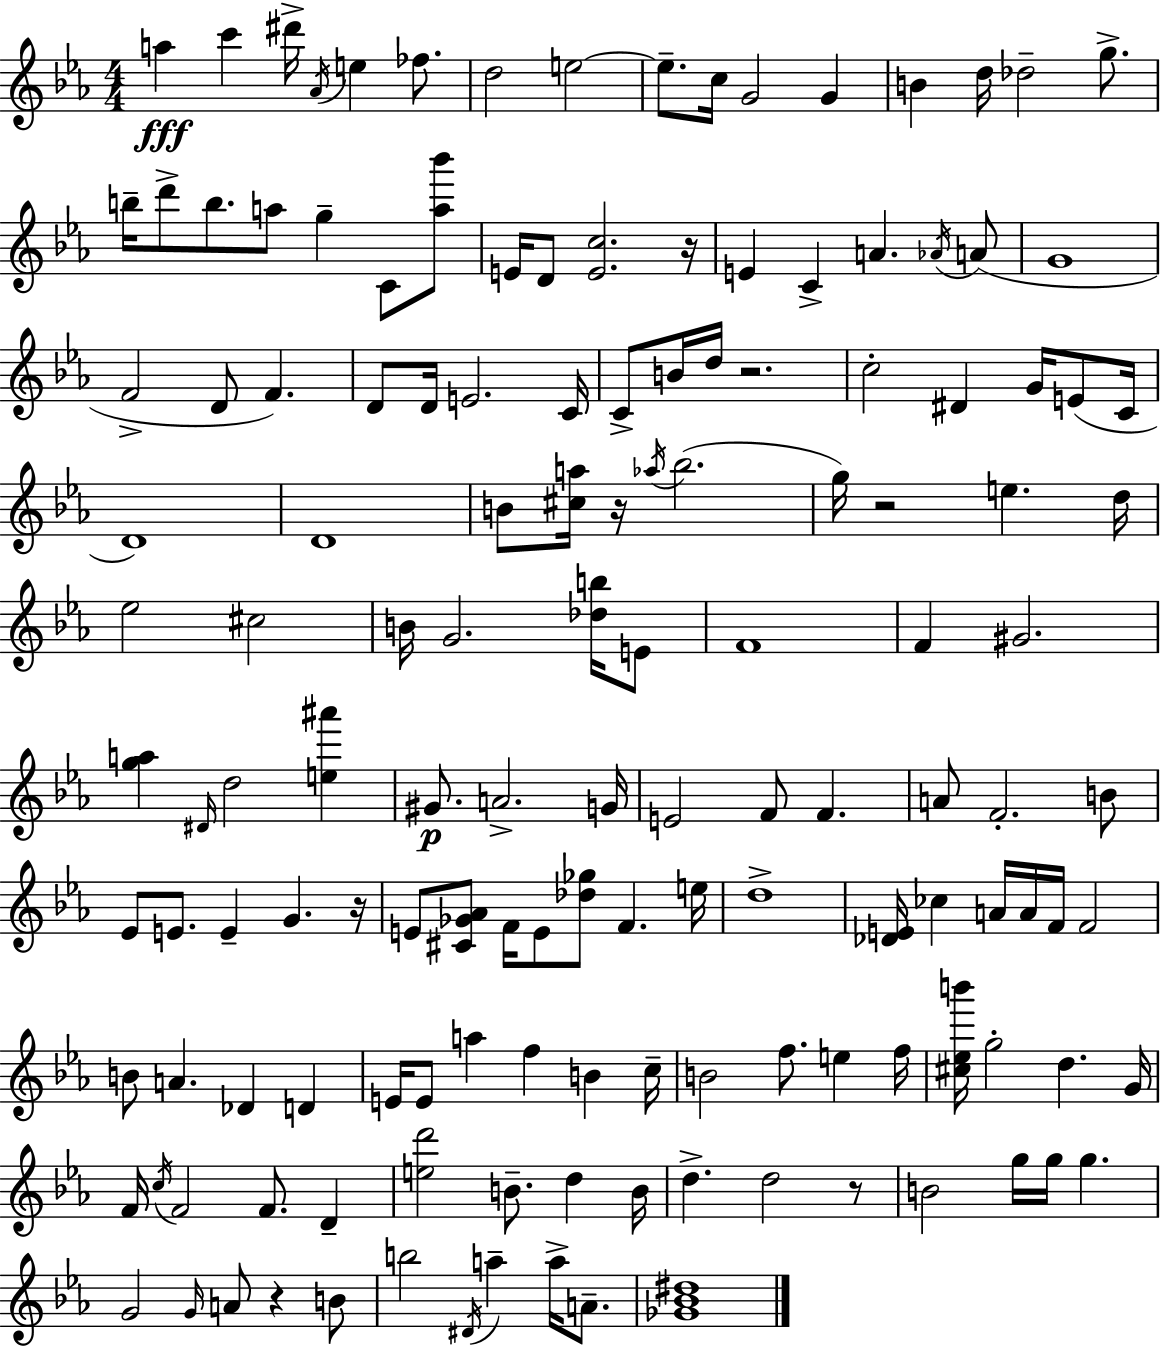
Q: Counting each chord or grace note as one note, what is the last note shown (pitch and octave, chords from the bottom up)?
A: [Gb4,Bb4,D#5]